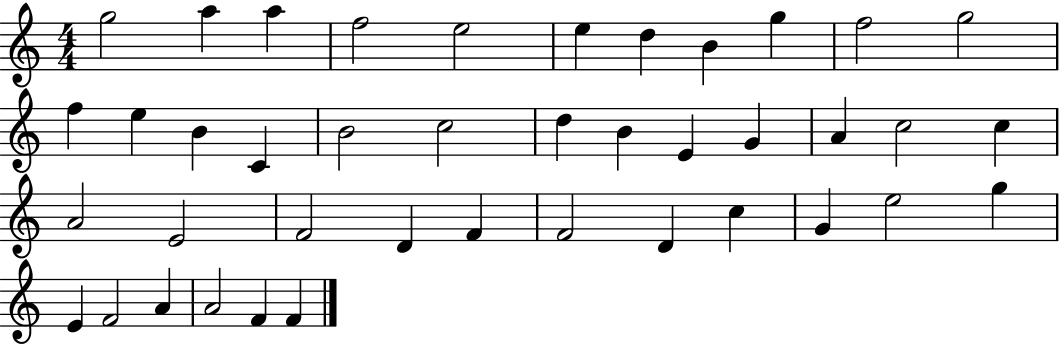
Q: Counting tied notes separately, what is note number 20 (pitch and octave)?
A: E4